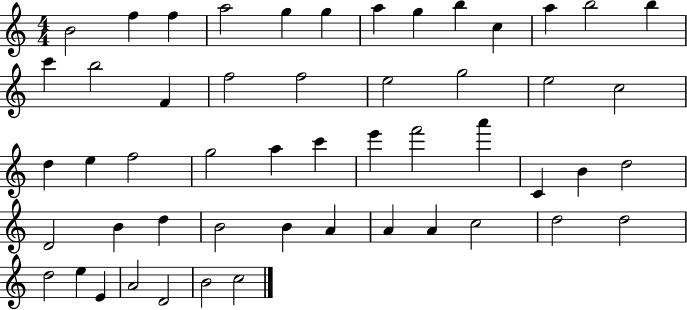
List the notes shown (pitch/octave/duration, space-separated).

B4/h F5/q F5/q A5/h G5/q G5/q A5/q G5/q B5/q C5/q A5/q B5/h B5/q C6/q B5/h F4/q F5/h F5/h E5/h G5/h E5/h C5/h D5/q E5/q F5/h G5/h A5/q C6/q E6/q F6/h A6/q C4/q B4/q D5/h D4/h B4/q D5/q B4/h B4/q A4/q A4/q A4/q C5/h D5/h D5/h D5/h E5/q E4/q A4/h D4/h B4/h C5/h